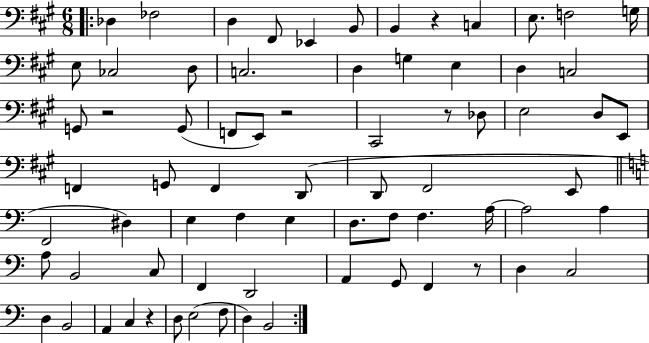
Db3/q Fb3/h D3/q F#2/e Eb2/q B2/e B2/q R/q C3/q E3/e. F3/h G3/s E3/e Cb3/h D3/e C3/h. D3/q G3/q E3/q D3/q C3/h G2/e R/h G2/e F2/e E2/e R/h C#2/h R/e Db3/e E3/h D3/e E2/e F2/q G2/e F2/q D2/e D2/e F#2/h E2/e F2/h D#3/q E3/q F3/q E3/q D3/e. F3/e F3/q. A3/s A3/h A3/q A3/e B2/h C3/e F2/q D2/h A2/q G2/e F2/q R/e D3/q C3/h D3/q B2/h A2/q C3/q R/q D3/e E3/h F3/e D3/q B2/h